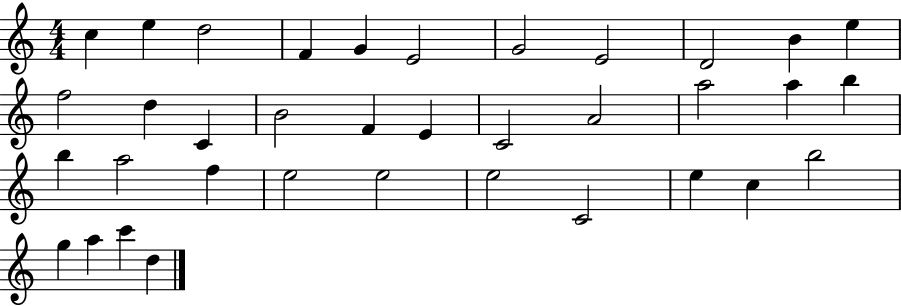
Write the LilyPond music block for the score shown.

{
  \clef treble
  \numericTimeSignature
  \time 4/4
  \key c \major
  c''4 e''4 d''2 | f'4 g'4 e'2 | g'2 e'2 | d'2 b'4 e''4 | \break f''2 d''4 c'4 | b'2 f'4 e'4 | c'2 a'2 | a''2 a''4 b''4 | \break b''4 a''2 f''4 | e''2 e''2 | e''2 c'2 | e''4 c''4 b''2 | \break g''4 a''4 c'''4 d''4 | \bar "|."
}